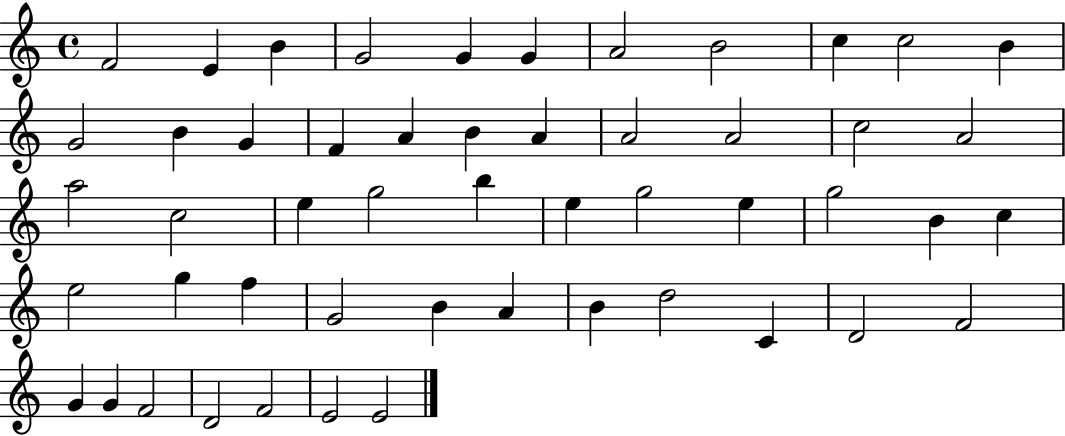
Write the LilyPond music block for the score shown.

{
  \clef treble
  \time 4/4
  \defaultTimeSignature
  \key c \major
  f'2 e'4 b'4 | g'2 g'4 g'4 | a'2 b'2 | c''4 c''2 b'4 | \break g'2 b'4 g'4 | f'4 a'4 b'4 a'4 | a'2 a'2 | c''2 a'2 | \break a''2 c''2 | e''4 g''2 b''4 | e''4 g''2 e''4 | g''2 b'4 c''4 | \break e''2 g''4 f''4 | g'2 b'4 a'4 | b'4 d''2 c'4 | d'2 f'2 | \break g'4 g'4 f'2 | d'2 f'2 | e'2 e'2 | \bar "|."
}